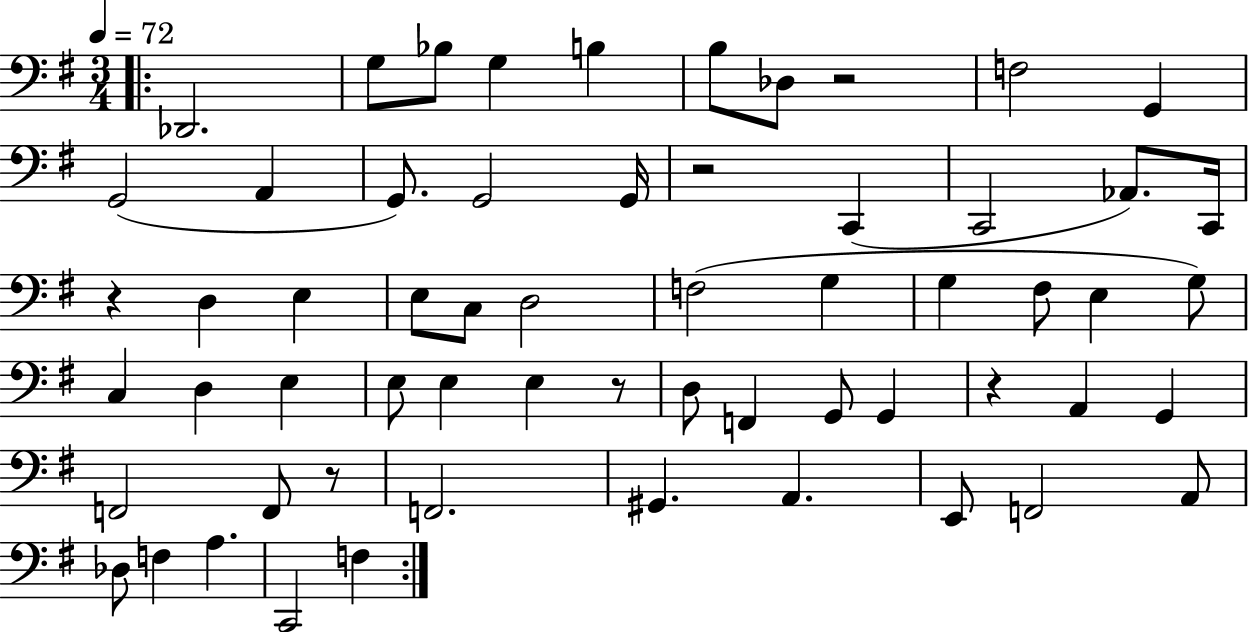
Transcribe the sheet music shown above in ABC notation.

X:1
T:
M:3/4
L:1/8
Q:1/4=72
K:G clef=bass
|: _D,,6 | G, _B, G,2 =B,2 | B, _D, z4 | =F,4 G,,2 |
(G,,4 A,,2 | G,,3/2) G,,4 G,,/2 | z4 (C,,2 | C,,4 _A,,3/2) C,,/2 |
z2 D,2 E,2 | E, C, D,4 | (=F,4 G,2 | G,2 F, E,2 G,) |
C,2 D,2 E,2 | E, E,2 E,2 z | D, =F,,2 G,, G,,2 | z2 A,,2 G,,2 |
=F,,4 =F,, z | =F,,6 | ^G,,3 A,,3 | E,, =F,,4 A,, |
_D, =F,2 A,3 | C,,4 =F,2 :|